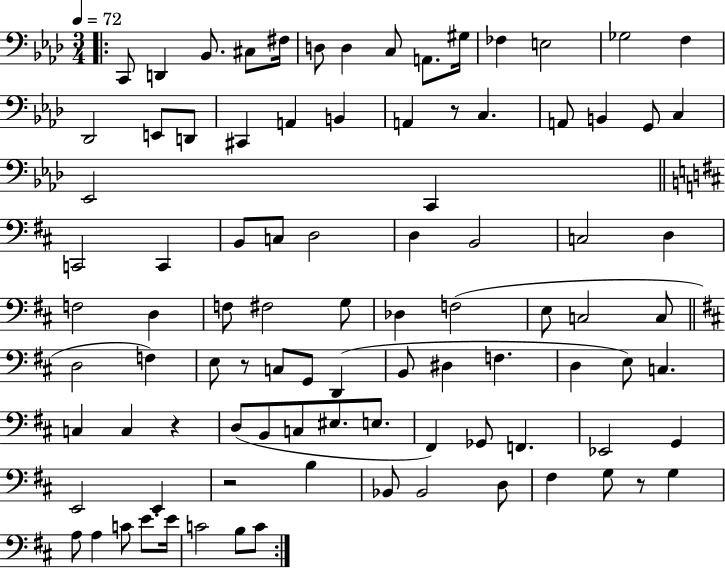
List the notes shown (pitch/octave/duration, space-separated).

C2/e D2/q Bb2/e. C#3/e F#3/s D3/e D3/q C3/e A2/e. G#3/s Fb3/q E3/h Gb3/h F3/q Db2/h E2/e D2/e C#2/q A2/q B2/q A2/q R/e C3/q. A2/e B2/q G2/e C3/q Eb2/h C2/q C2/h C2/q B2/e C3/e D3/h D3/q B2/h C3/h D3/q F3/h D3/q F3/e F#3/h G3/e Db3/q F3/h E3/e C3/h C3/e D3/h F3/q E3/e R/e C3/e G2/e D2/q B2/e D#3/q F3/q. D3/q E3/e C3/q. C3/q C3/q R/q D3/e B2/e C3/e E#3/e. E3/e. F#2/q Gb2/e F2/q. Eb2/h G2/q E2/h E2/q R/h B3/q Bb2/e Bb2/h D3/e F#3/q G3/e R/e G3/q A3/e A3/q C4/e E4/e. E4/s C4/h B3/e C4/e